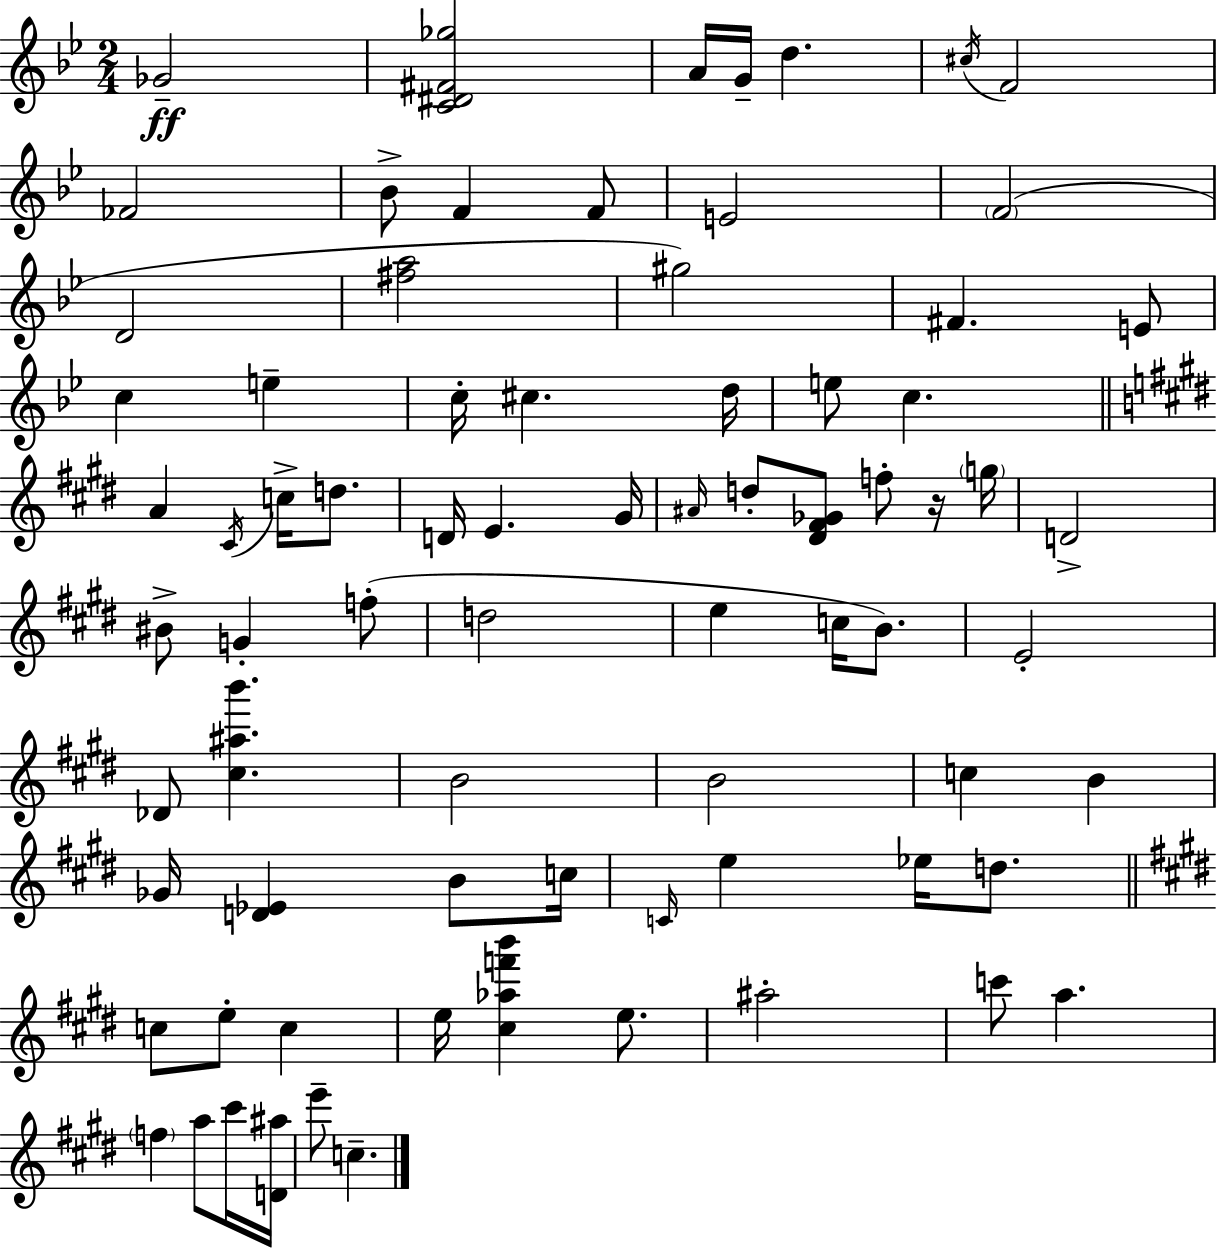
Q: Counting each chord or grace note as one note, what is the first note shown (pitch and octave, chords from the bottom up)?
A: Gb4